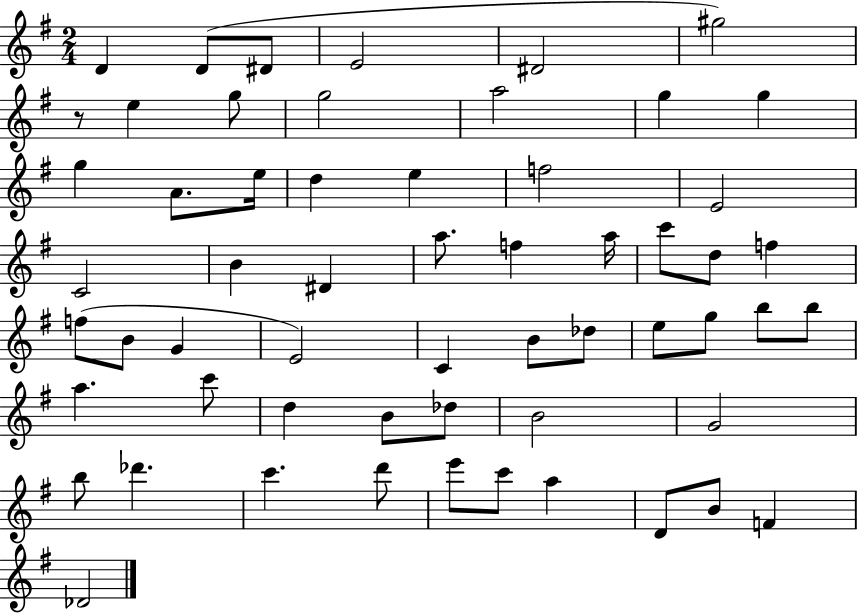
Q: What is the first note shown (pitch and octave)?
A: D4